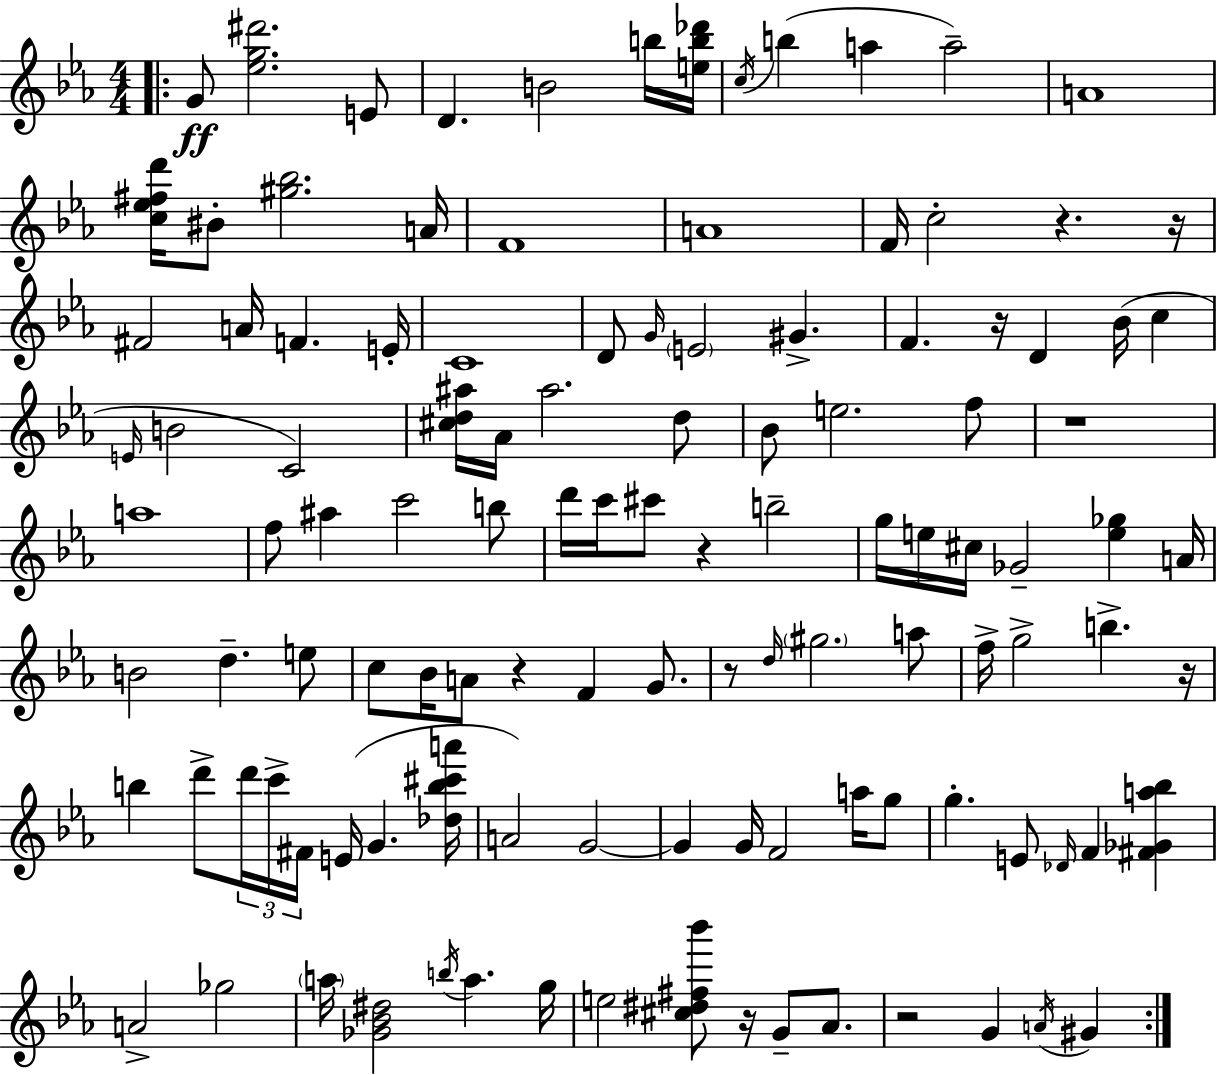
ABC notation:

X:1
T:
M:4/4
L:1/8
K:Eb
|: !ff!G [eg^d']6 =E | D3 =B4 =b/2 [=e=b_d']/2 | {/c/2} (=b2 =a2 !tenuto!=a4) | =A8 |
[ce^fd']/2 .^B [^g_b]6 =A/2 | F8 | =A8 | F/2 .c4 z3 z/2 |
^F4 =A/2 =F3 .=E/2 | C8 | D {G/2} =E4 !accent!^G3 | F3 z/2 D2 (B/2 c2 |
{=E/2} =B4 C4) | [^cd^a]/2 _A/2 ^a6 d | B =e6 f | z8 |
=a8 | f ^a2 c'4 =b | d'/2 c'/2 ^c' z2 !tenuto!=b4 | g/2 =e/2 ^c/2 !tenuto!_G4 [=e_g]2 =A/2 |
=B4 !tenuto!d3 =e | c B/2 =A z2 F2 G3/2 | z {d/2} ^g6 =a | !accent!f/2 !accent!g4 !accent!=b3 z/2 |
=b2 !accent!d' (3d'/2 !accent!c'/2 ^F/2 (=E/2 G3 [_d=b^c'=a']/2 | =A4) G4- | G2 G/2 F4 =a/2 g | .g3 =E {_D/2} F2 [^F_G=ab]2 |
!accent!=A4 _g4 | =a/2 [_GB^d]4 {/=b/2} =a3 =g/2 | =e4 [^c^d^fb'] z/2 !tenuto!G A3/2 | z4 G2 {/=A/2} ^G2 :|